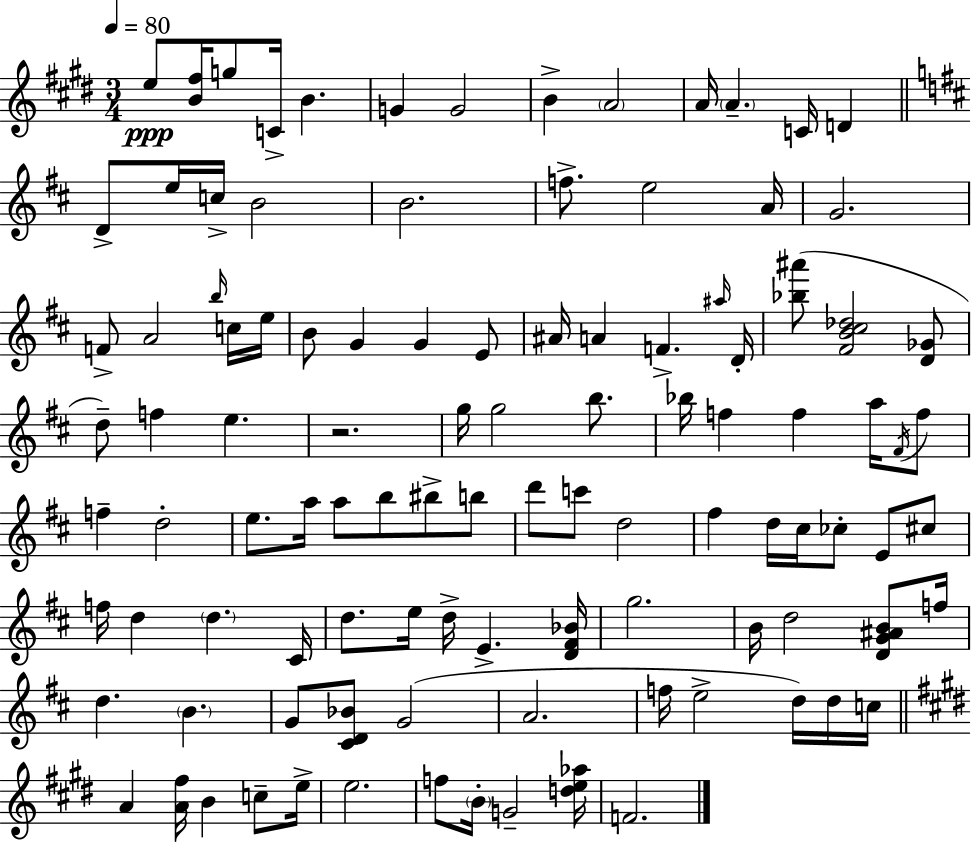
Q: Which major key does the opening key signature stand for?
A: E major